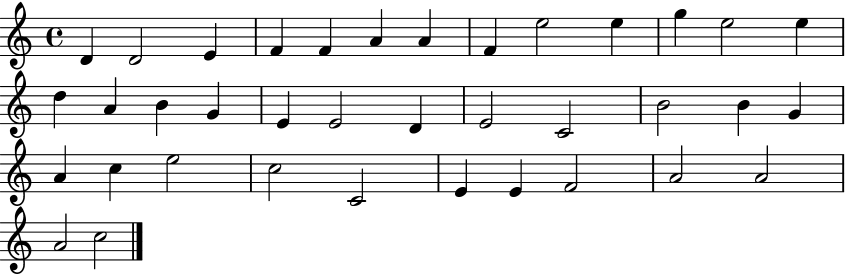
{
  \clef treble
  \time 4/4
  \defaultTimeSignature
  \key c \major
  d'4 d'2 e'4 | f'4 f'4 a'4 a'4 | f'4 e''2 e''4 | g''4 e''2 e''4 | \break d''4 a'4 b'4 g'4 | e'4 e'2 d'4 | e'2 c'2 | b'2 b'4 g'4 | \break a'4 c''4 e''2 | c''2 c'2 | e'4 e'4 f'2 | a'2 a'2 | \break a'2 c''2 | \bar "|."
}